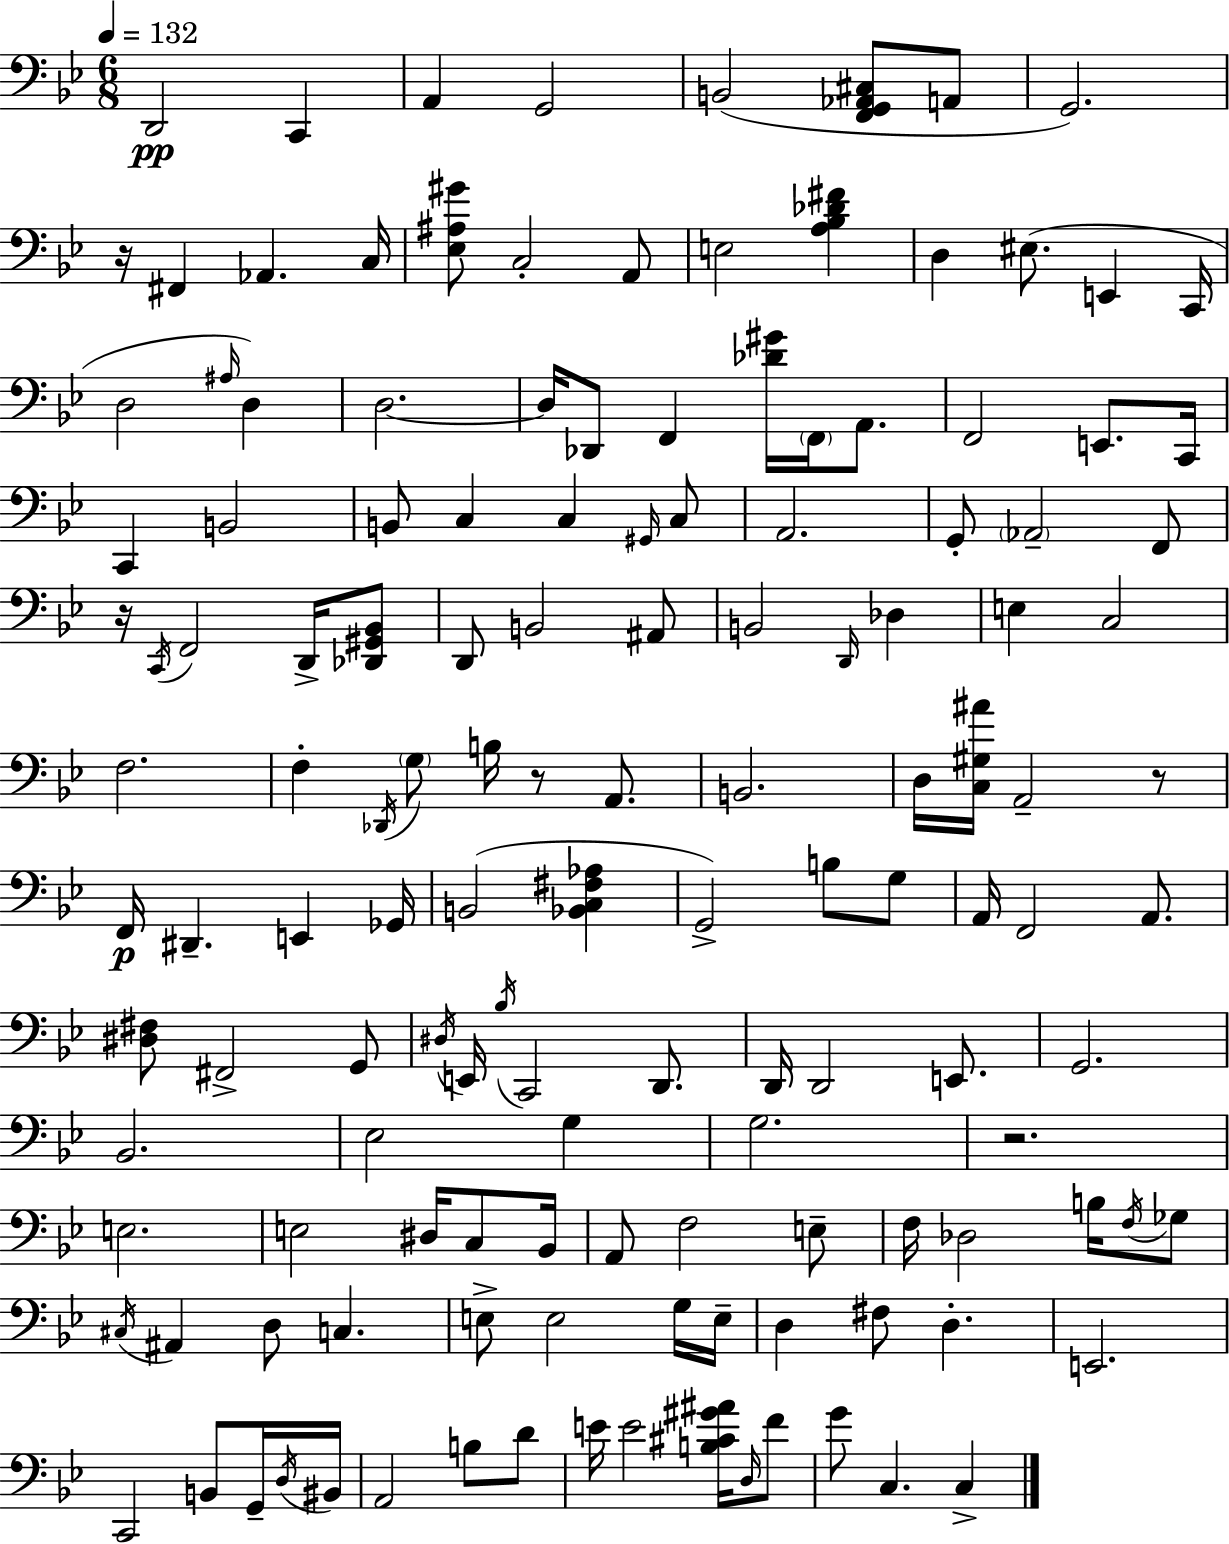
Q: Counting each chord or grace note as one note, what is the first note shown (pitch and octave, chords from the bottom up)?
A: D2